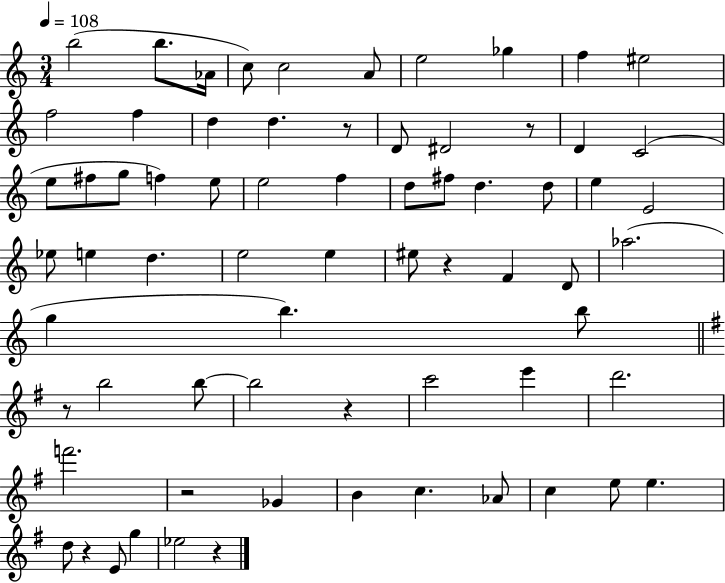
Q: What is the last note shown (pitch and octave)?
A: Eb5